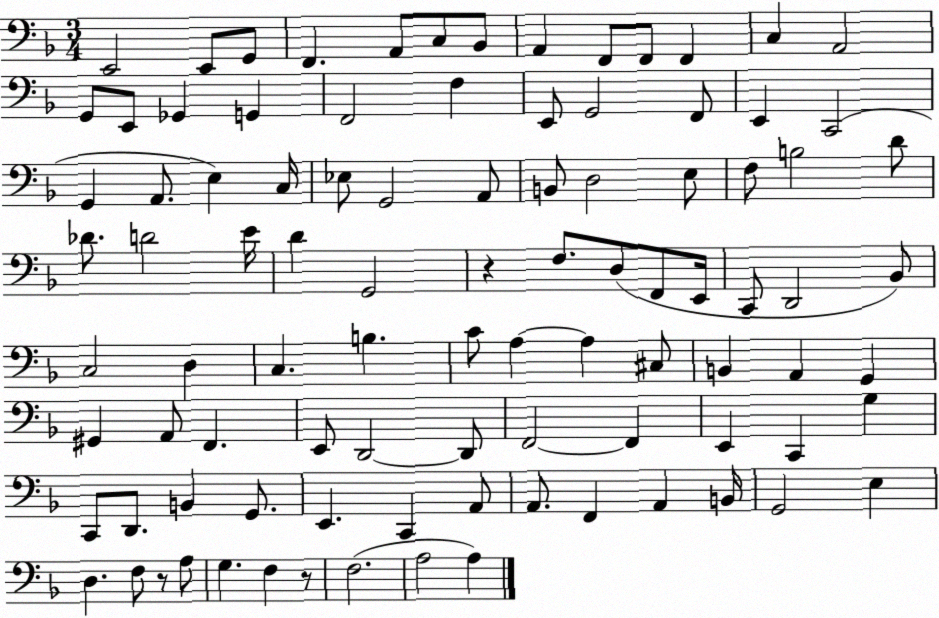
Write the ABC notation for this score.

X:1
T:
M:3/4
L:1/8
K:F clef=bass
E,,4 E,, G,, | F,,3 A,, C, B,, | A,,2 F,, F,, F,,2 | C,2 A,,4 |
G,, E,, _G,,2 =G,,2 | F,,4 F,2 | E,, G,,4 F,, | E,,2 (C,,4 |
G,,2 A,,3/2 E,2) C,/2 | _E, G,,4 A,, | =B,, D,4 E, | F, =B,4 D |
_D3/2 =D4 E/2 | D2 G,,4 | z2 F,3/2 (D, F,, E,,/2 | C,, D,,4 B,,) |
C,4 D,2 | C,3 =B,3 | C A,2- A,2 ^C, | =B,,2 A,,2 G,,2 |
^G,,2 A,, F,,3 | E,, D,,4- D,, | F,,4- F,,2 | E,,2 C,,2 G,2 |
C,, D,,3/2 =B,,2 G,,3/2 | E,,3 C,,2 A,, | A,,3/2 F,,2 A,,2 =B,,/2 | G,,4 E,2 |
D,3 F, z A, | G,3 F,2 z | (F,6 | A,4 A,2) |]